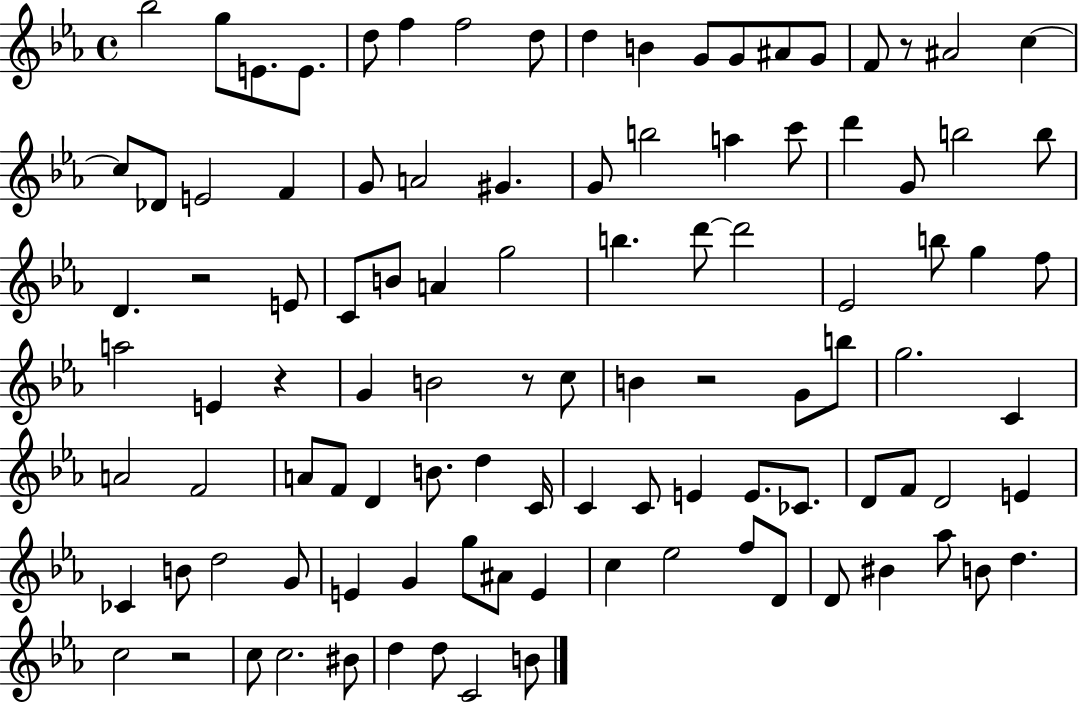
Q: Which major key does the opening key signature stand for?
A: Eb major